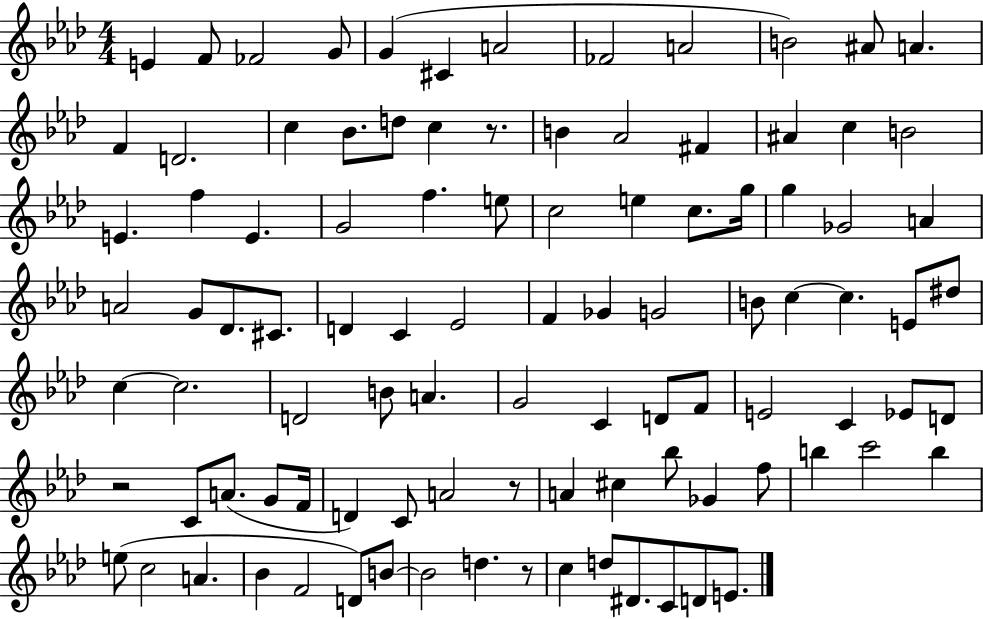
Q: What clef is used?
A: treble